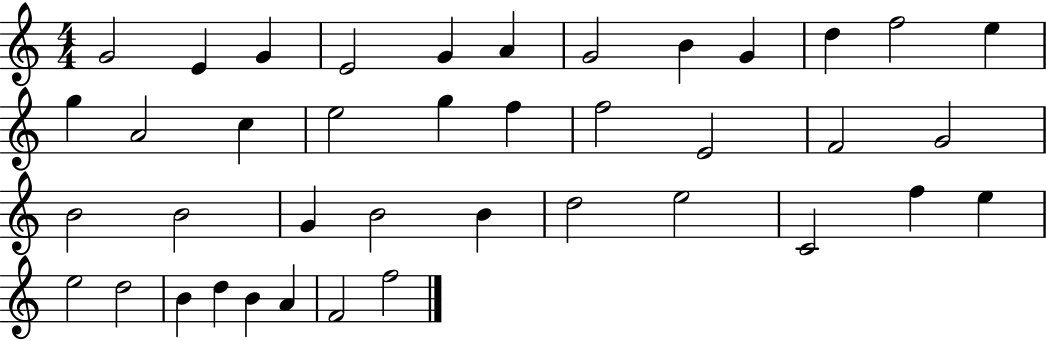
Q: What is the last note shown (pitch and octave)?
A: F5